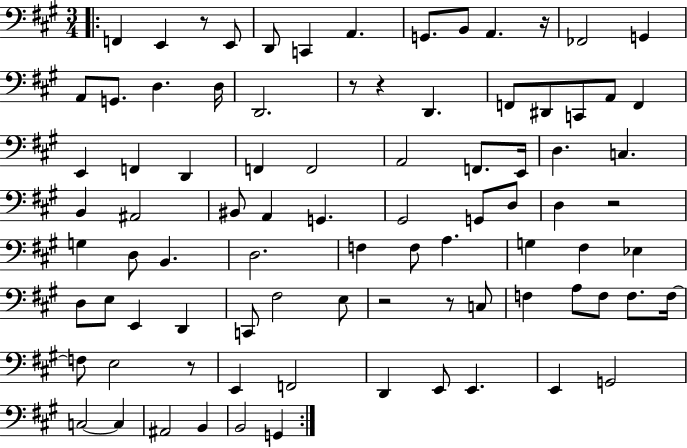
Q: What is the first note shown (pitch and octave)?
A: F2